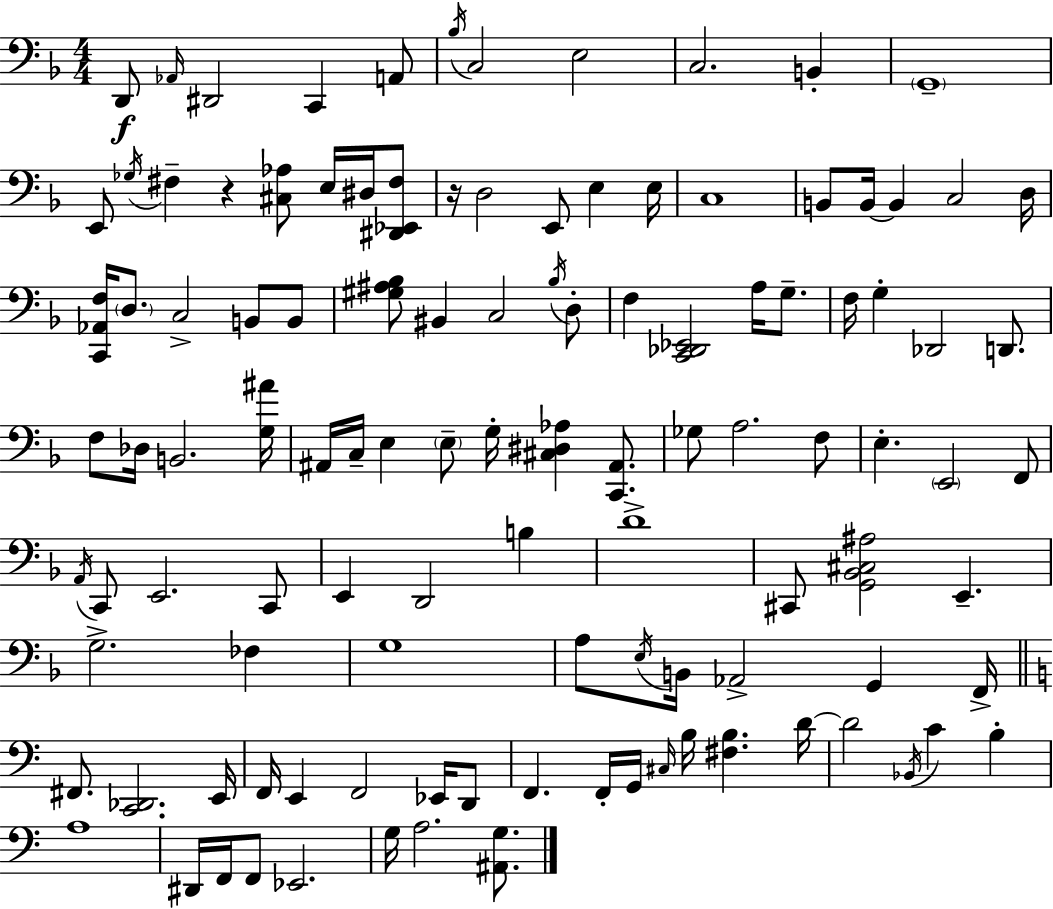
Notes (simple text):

D2/e {Ab2/s} D#2/h C2/q A2/e {Bb3/s} C3/h E3/h C3/h. B2/q G2/w E2/e {Gb3/s} F#3/q R/q [C#3,Ab3]/e E3/s D#3/s [D#2,Eb2,F#3]/e R/s D3/h E2/e E3/q E3/s C3/w B2/e B2/s B2/q C3/h D3/s [C2,Ab2,F3]/s D3/e. C3/h B2/e B2/e [G#3,A#3,Bb3]/e B#2/q C3/h {Bb3/s} D3/e F3/q [C2,Db2,Eb2]/h A3/s G3/e. F3/s G3/q Db2/h D2/e. F3/e Db3/s B2/h. [G3,A#4]/s A#2/s C3/s E3/q E3/e G3/s [C#3,D#3,Ab3]/q [C2,A#2]/e. Gb3/e A3/h. F3/e E3/q. E2/h F2/e {A2/s} C2/e E2/h. C2/e E2/q D2/h B3/q D4/w C#2/e [G2,Bb2,C#3,A#3]/h E2/q. G3/h. Fb3/q G3/w A3/e {E3/s} B2/s Ab2/h G2/q F2/s F#2/e. [C2,Db2]/h. E2/s F2/s E2/q F2/h Eb2/s D2/e F2/q. F2/s G2/s {C#3/s} B3/s [F#3,B3]/q. D4/s D4/h {Bb2/s} C4/q B3/q A3/w D#2/s F2/s F2/e Eb2/h. G3/s A3/h. [A#2,G3]/e.